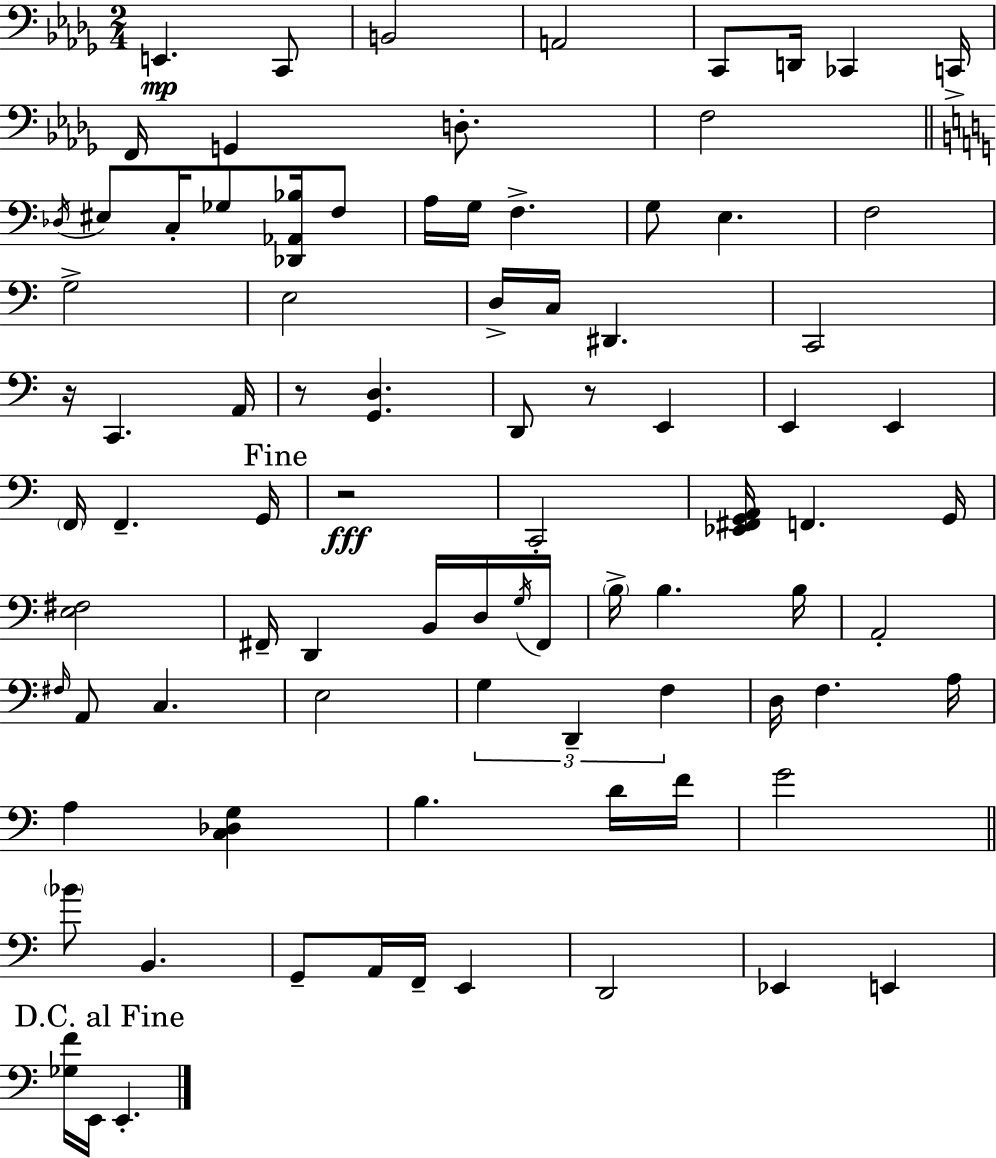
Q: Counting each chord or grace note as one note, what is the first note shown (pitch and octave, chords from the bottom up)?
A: E2